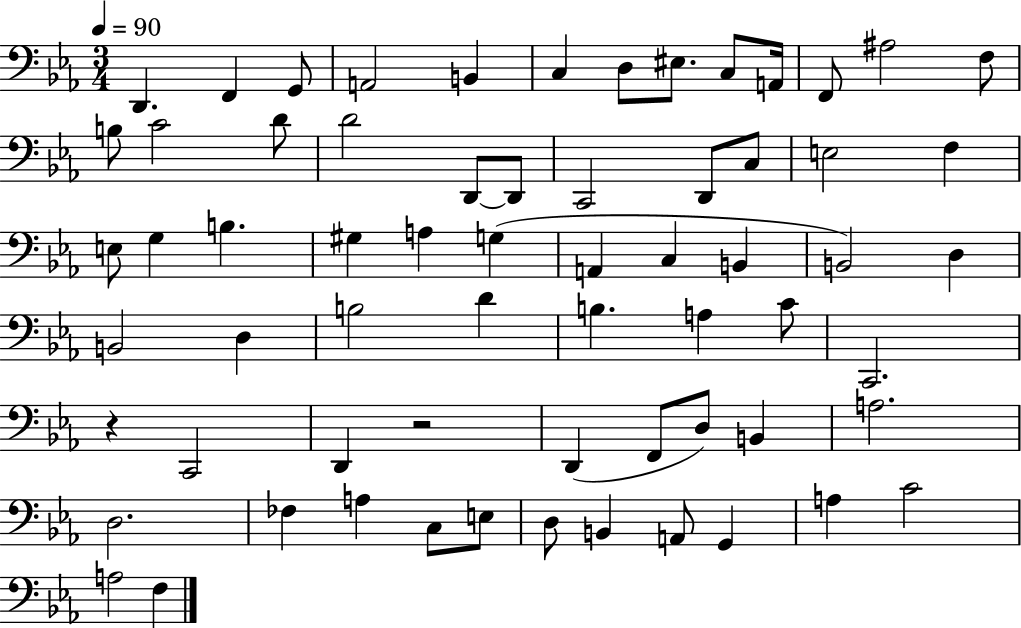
D2/q. F2/q G2/e A2/h B2/q C3/q D3/e E#3/e. C3/e A2/s F2/e A#3/h F3/e B3/e C4/h D4/e D4/h D2/e D2/e C2/h D2/e C3/e E3/h F3/q E3/e G3/q B3/q. G#3/q A3/q G3/q A2/q C3/q B2/q B2/h D3/q B2/h D3/q B3/h D4/q B3/q. A3/q C4/e C2/h. R/q C2/h D2/q R/h D2/q F2/e D3/e B2/q A3/h. D3/h. Fb3/q A3/q C3/e E3/e D3/e B2/q A2/e G2/q A3/q C4/h A3/h F3/q